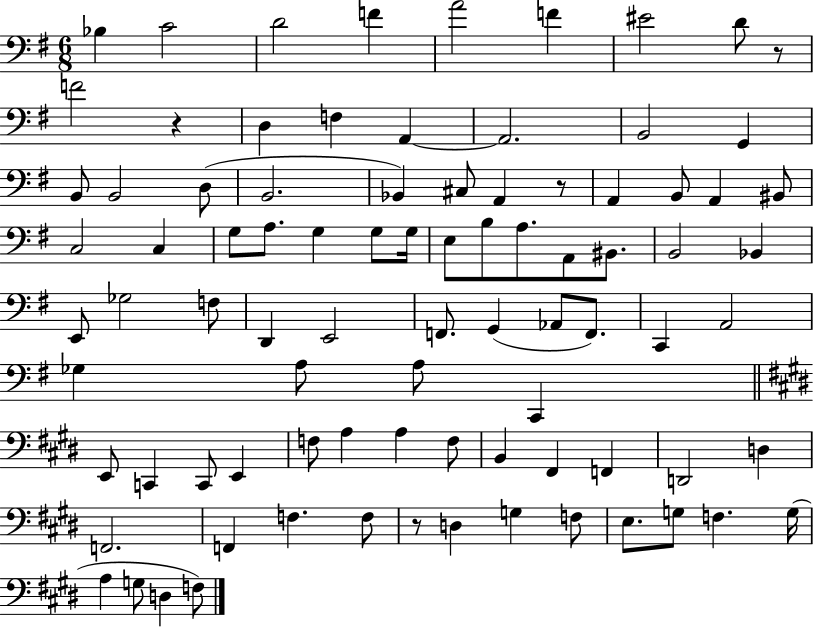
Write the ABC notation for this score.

X:1
T:
M:6/8
L:1/8
K:G clef=bass
_B,2 C4 | D4 =F2 | A4 =F2 | ^E4 D z |
=F4 z2 | D,2 =F,2 A,,2- | A,,6 | B,,4 G,,2 |
B,, B,,4 (D, | B,,6 | _B,,2) ^C, A,,2 z | A,,2 B,, A,,2 ^B,, |
C,4 C,2 | G, A,3/2 G,2 G, G,/2 | E, B, A,3/2 A,, ^B,,3/2 | B,,4 _B,,2 |
E,, _G,4 =F, | D,,2 E,,4 | =F,,3/2 (G,,2 _A,, =F,,3/2) | C,,2 A,,4 |
_G,2 A, A, C,,2 ||
K:E clef=bass
E,, =C,,2 =C,, E,,2 | =F, A,2 A,2 =F, | B,,2 F,,2 =F,,2 | =D,,4 =D,2 |
=F,,6 | =F,,2 =F,3 =F, | z =D,2 =G,2 =F, | E,3/2 =G, =F,3 (=G,/2 |
A,2 =G, =D,2 =F,) |]